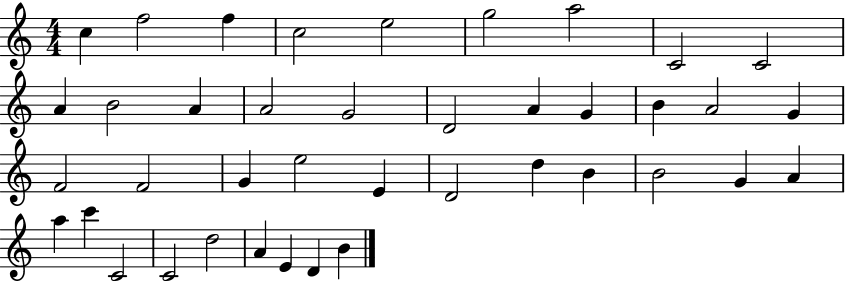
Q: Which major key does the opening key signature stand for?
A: C major